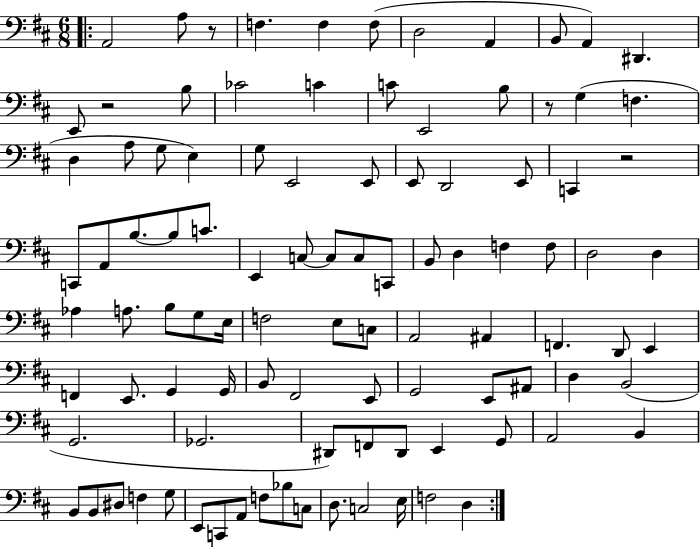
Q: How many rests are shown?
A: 4